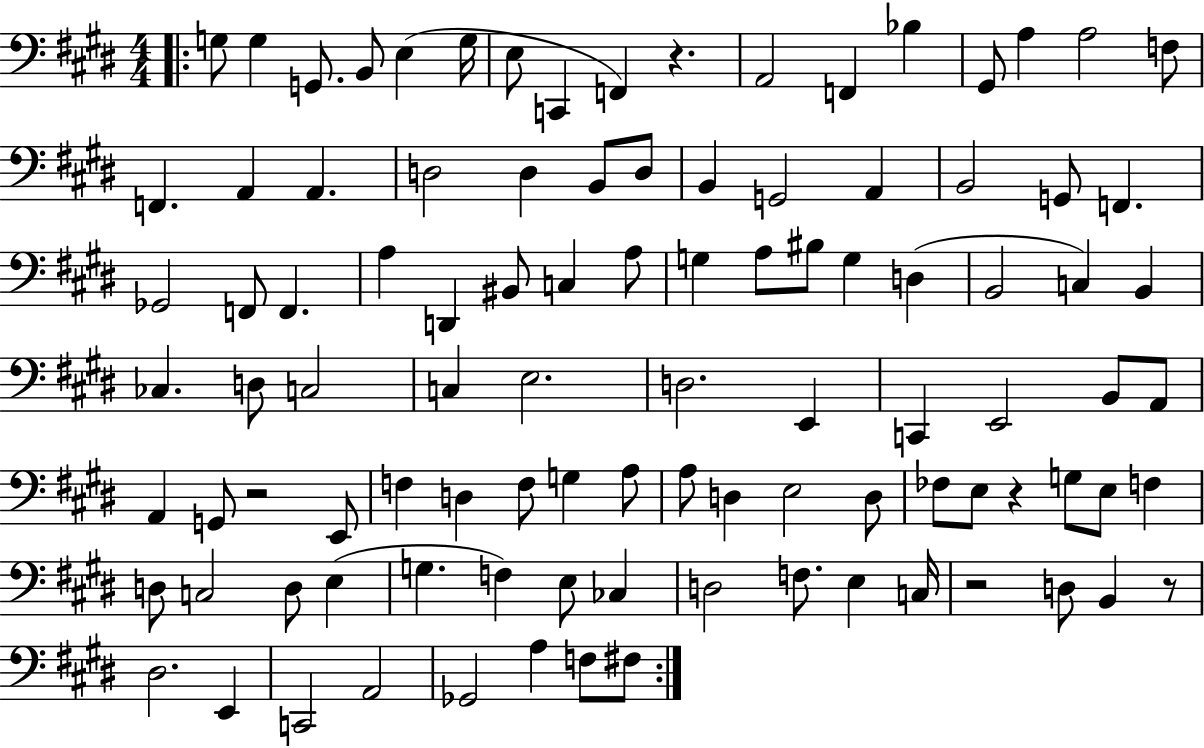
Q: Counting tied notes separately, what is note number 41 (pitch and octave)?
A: G3